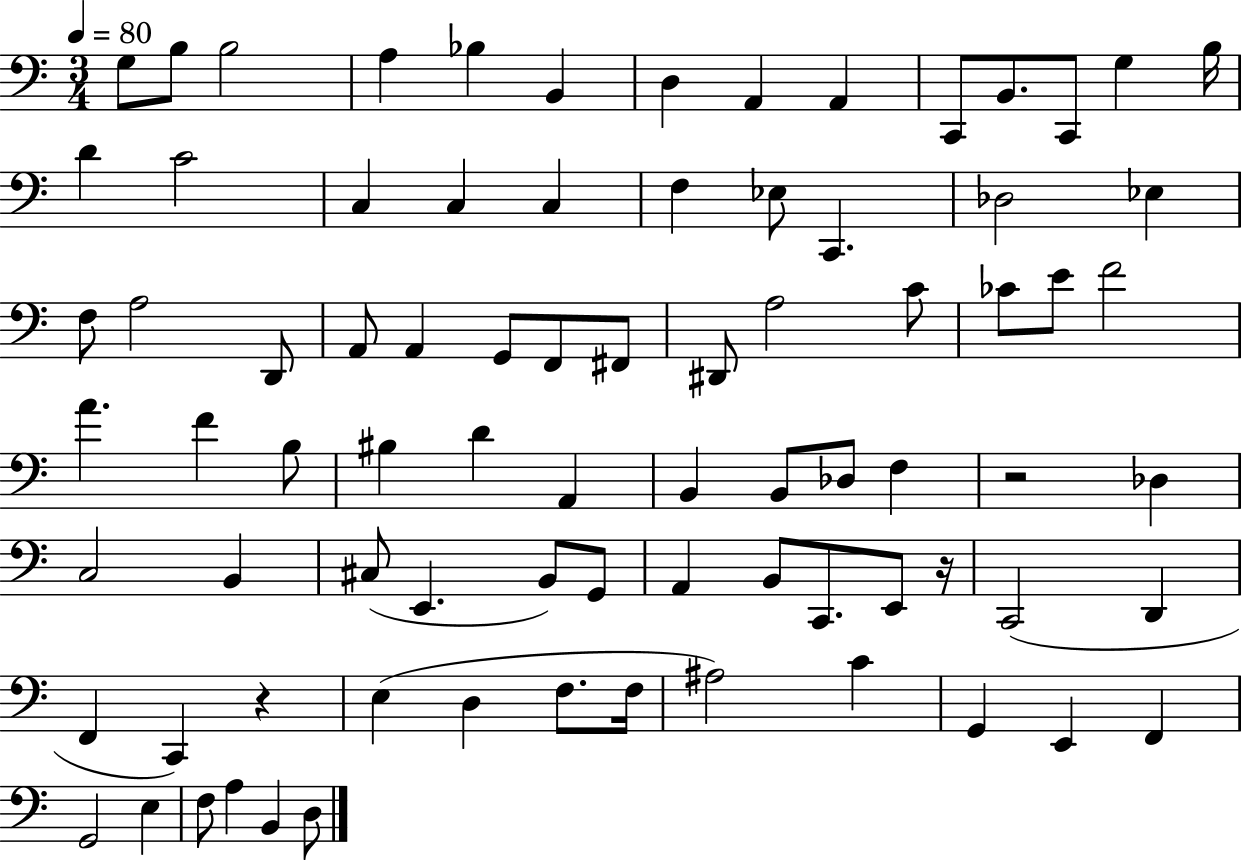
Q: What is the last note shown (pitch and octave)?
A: D3